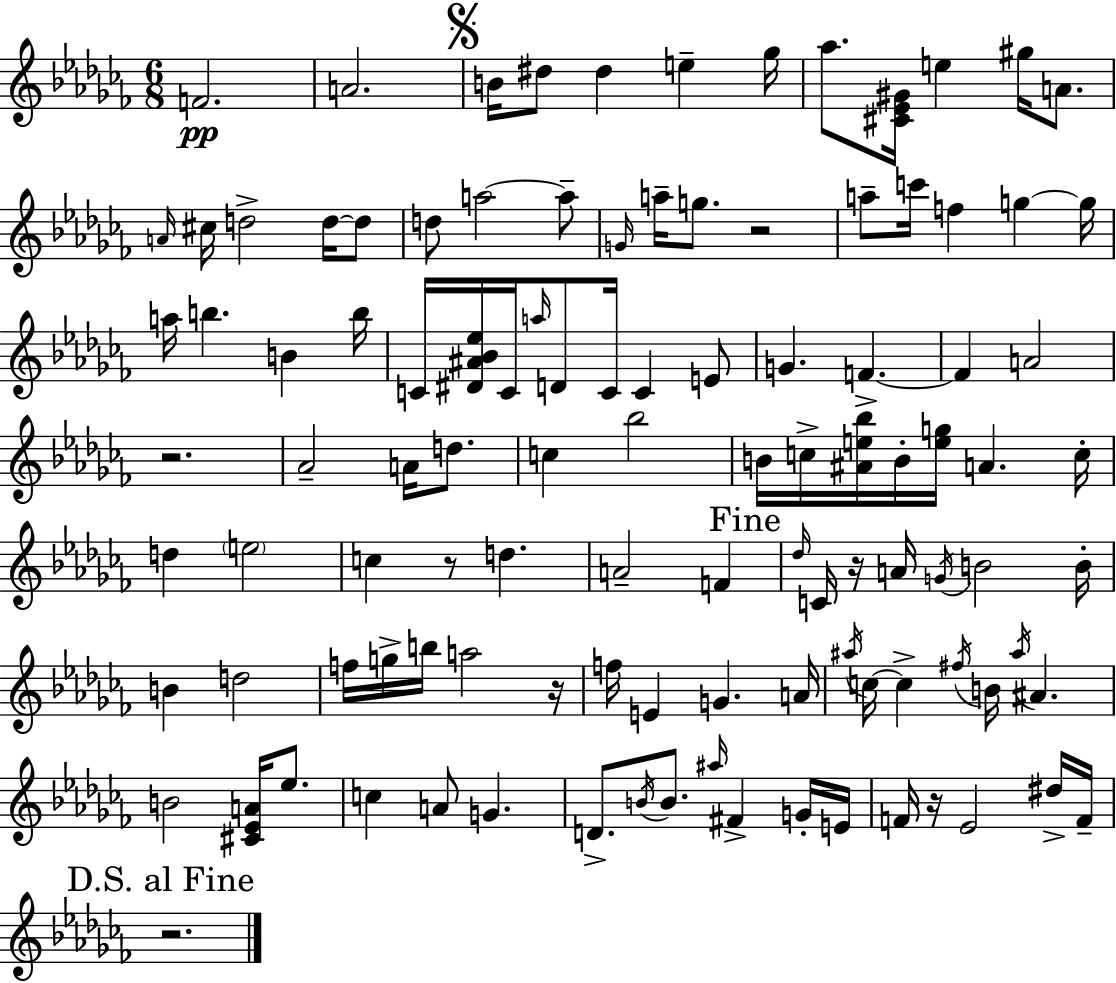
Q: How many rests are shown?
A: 7